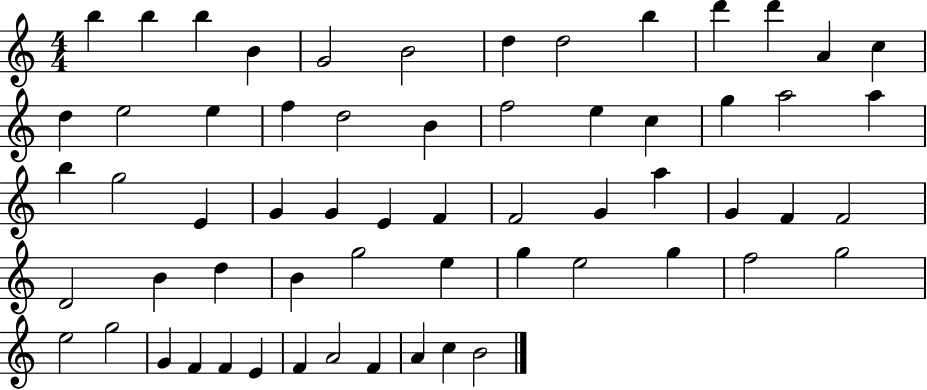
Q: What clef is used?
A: treble